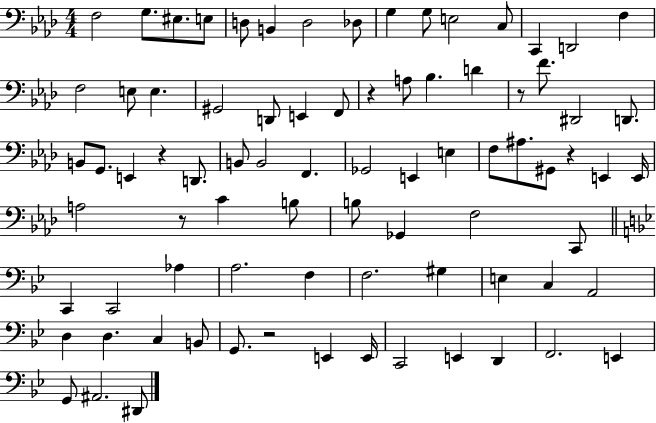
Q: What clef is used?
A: bass